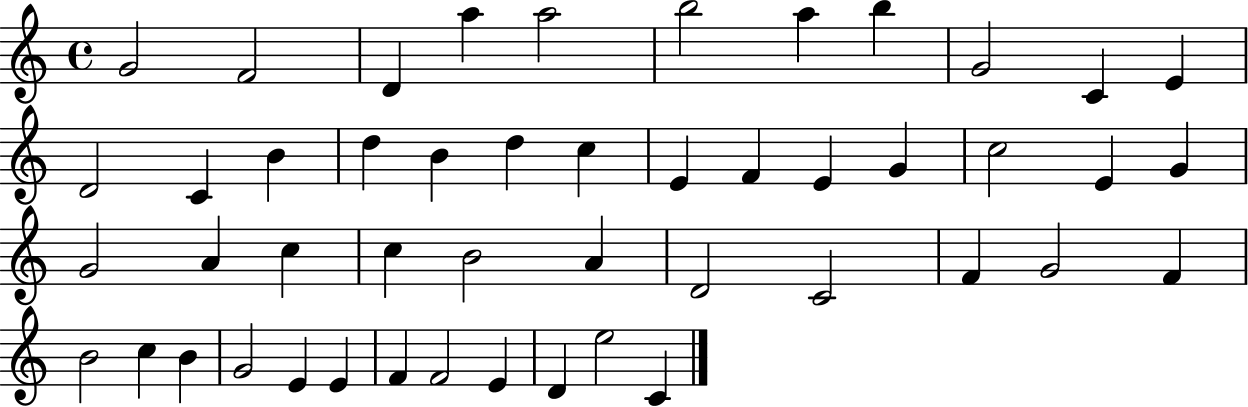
G4/h F4/h D4/q A5/q A5/h B5/h A5/q B5/q G4/h C4/q E4/q D4/h C4/q B4/q D5/q B4/q D5/q C5/q E4/q F4/q E4/q G4/q C5/h E4/q G4/q G4/h A4/q C5/q C5/q B4/h A4/q D4/h C4/h F4/q G4/h F4/q B4/h C5/q B4/q G4/h E4/q E4/q F4/q F4/h E4/q D4/q E5/h C4/q